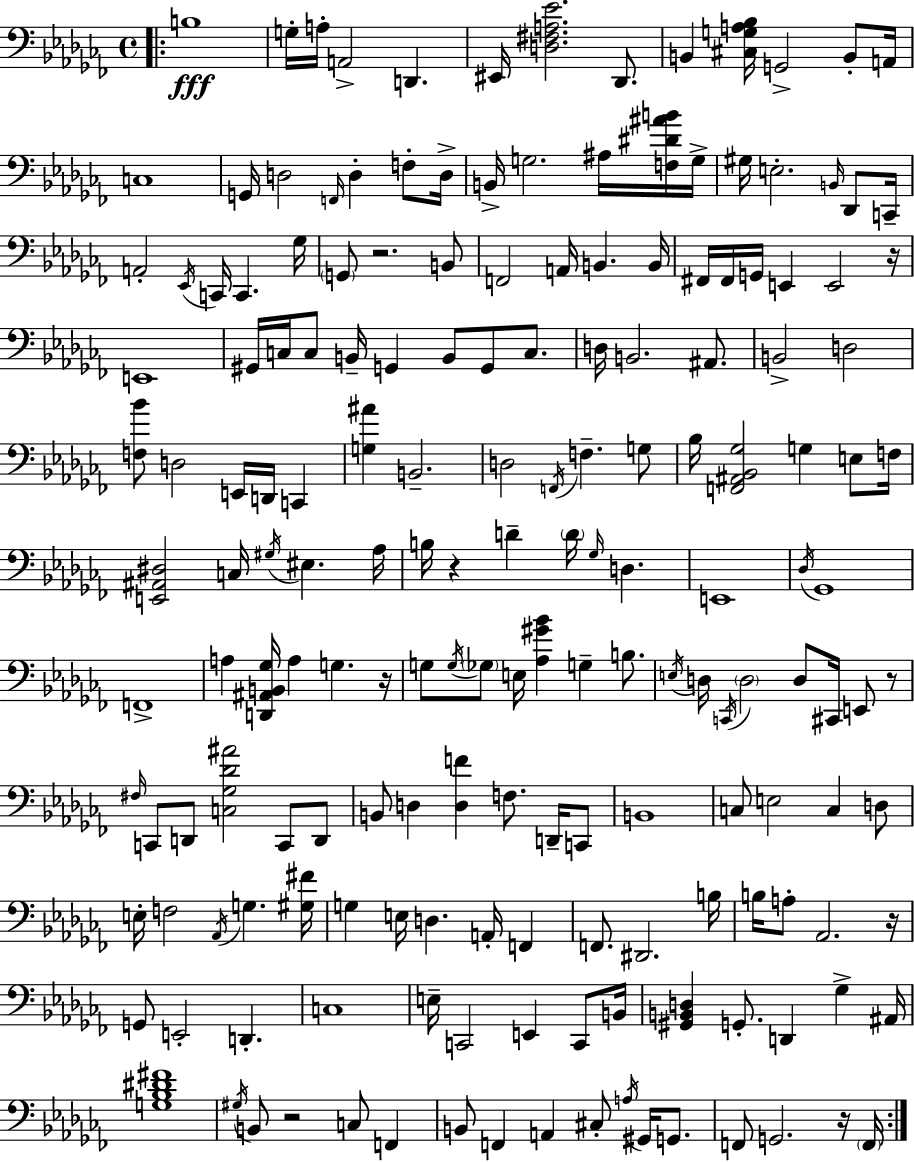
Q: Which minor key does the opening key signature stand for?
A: Ab minor